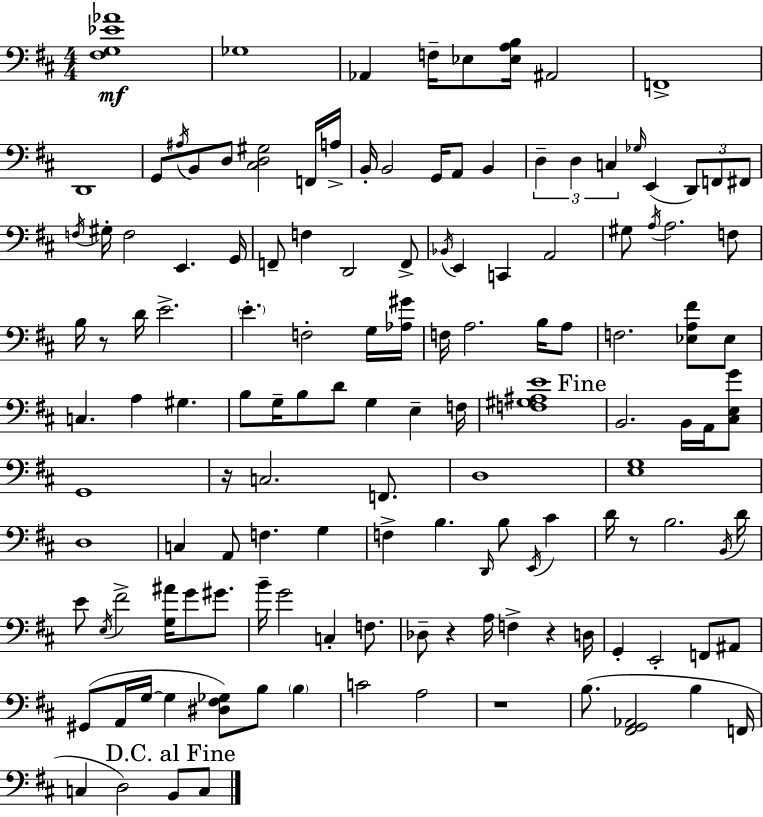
[F#3,G3,Eb4,Ab4]/w Gb3/w Ab2/q F3/s Eb3/e [Eb3,A3,B3]/s A#2/h F2/w D2/w G2/e {A#3/s} B2/e D3/e [C#3,D3,G#3]/h F2/s A3/s B2/s B2/h G2/s A2/e B2/q 3(D3/q D3/q C3/q) {Gb3/s} E2/q 3(D2/e F2/e F#2/e) {F3/s} G#3/s F3/h E2/q. G2/s F2/e F3/q D2/h F2/e {Bb2/s} E2/q C2/q A2/h G#3/e {A3/s} A3/h. F3/e B3/s R/e D4/s E4/h. E4/q. F3/h G3/s [Ab3,G#4]/s F3/s A3/h. B3/s A3/e F3/h. [Eb3,A3,F#4]/e Eb3/e C3/q. A3/q G#3/q. B3/e G3/s B3/e D4/e G3/q E3/q F3/s [F3,G#3,A#3,E4]/w B2/h. B2/s A2/s [C#3,E3,G4]/e G2/w R/s C3/h. F2/e. D3/w [E3,G3]/w D3/w C3/q A2/e F3/q. G3/q F3/q B3/q. {D2/s} B3/e {E2/s} C#4/q D4/s R/e B3/h. {B2/s} D4/s E4/e {E3/s} F#4/h [G3,A#4]/s G4/e G#4/e. B4/s G4/h C3/q F3/e. Db3/e R/q A3/s F3/q R/q D3/s G2/q E2/h F2/e A#2/e G#2/e A2/s G3/s G3/q [D#3,F#3,Gb3]/e B3/e B3/q C4/h A3/h R/w B3/e. [F#2,G2,Ab2]/h B3/q F2/s C3/q D3/h B2/e C3/e